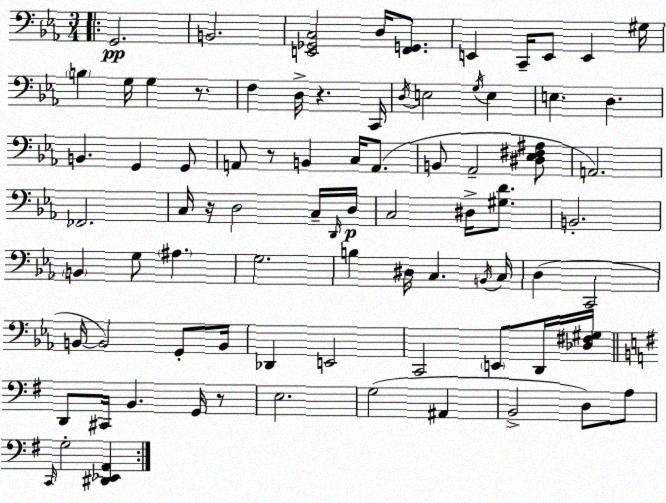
X:1
T:
M:3/4
L:1/8
K:Cm clef=bass
|: !pp!G,,6 | =B,,6 | [=E,,_G,,C,]4 D,/2 [F,,=G,,]3/2 | =E,,2 !tenuto!C,,/2 =E,, =E,,2 ^G,/2 |
=B,2 G,/2 G,2 z3/2 | F,2 !accent!D,/2 z3 C,,/2 | {/D,/2} =E,4 {/G,/2} =E,2 | =E,3 D,3 |
=B,,3 G,,2 G,, | =A,, z =B,,2 C,/2 (=A,,3/2 | =B,, !tenuto!A,,4 [^D,E,^F,^A,] | =A,,6) |
_F,,6 | C,/2 z/2 D,4 !tenuto!C,/2 {D,,/2} !p!D,/2 | C,4 !accent!^D,/2 [^G,=D]3/2 | .=B,,6 |
=B,,2 G, ^A,3 | G,6 | =B,2 ^D,/2 C,3 {/=B,,/2} C,/2 | (D,2 C,,4 |
=B,,/2- =B,,4) .G,, =B,,/2 | _D,,2 =E,,4 | C,,4 =E,, D,,/2 [_D,^F,^G,]/2 ||
K:Em clef=bass
D,, ^C,,/2 B,,3 G,,/2 z | E,6 | (G,4 ^A,,2 | !accent!B,,4 D,) A, |
{C,,/2} .G,4 [^D,,_E,,A,,]2 :|